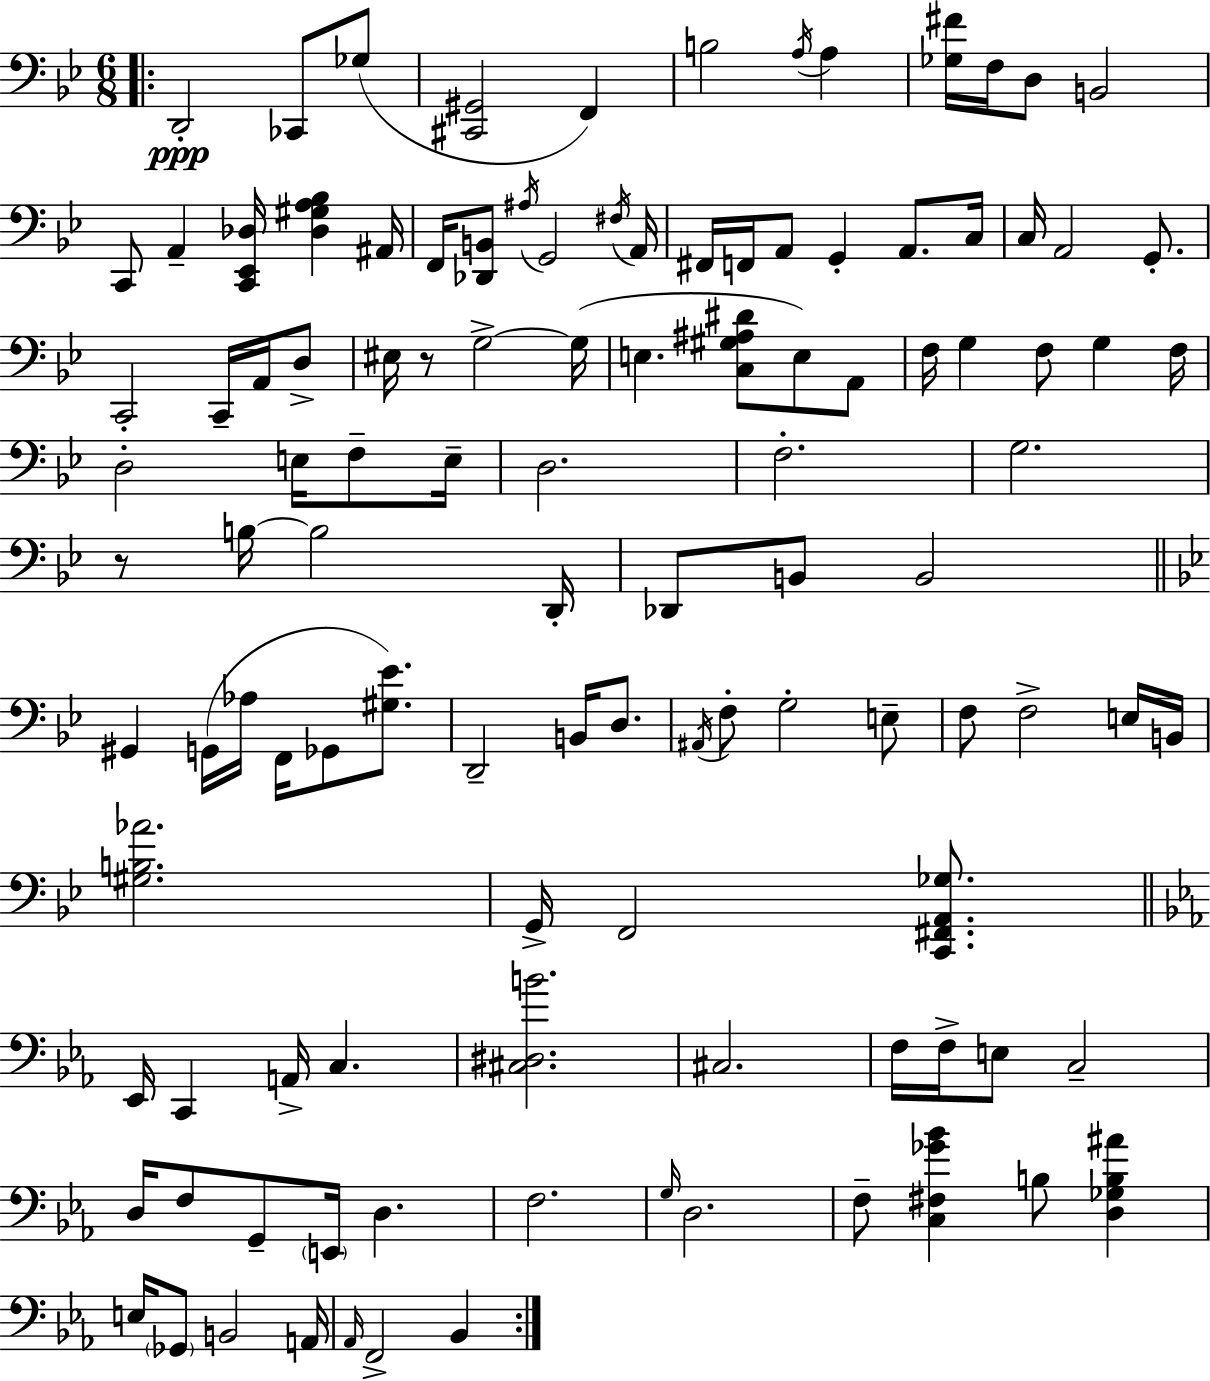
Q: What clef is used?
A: bass